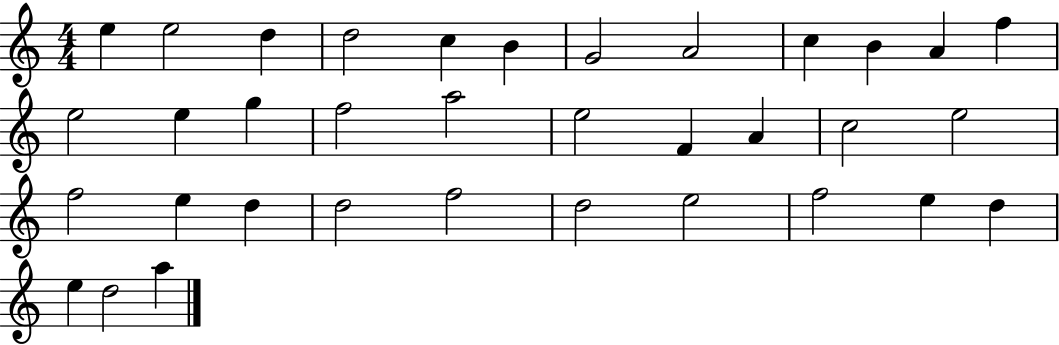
E5/q E5/h D5/q D5/h C5/q B4/q G4/h A4/h C5/q B4/q A4/q F5/q E5/h E5/q G5/q F5/h A5/h E5/h F4/q A4/q C5/h E5/h F5/h E5/q D5/q D5/h F5/h D5/h E5/h F5/h E5/q D5/q E5/q D5/h A5/q